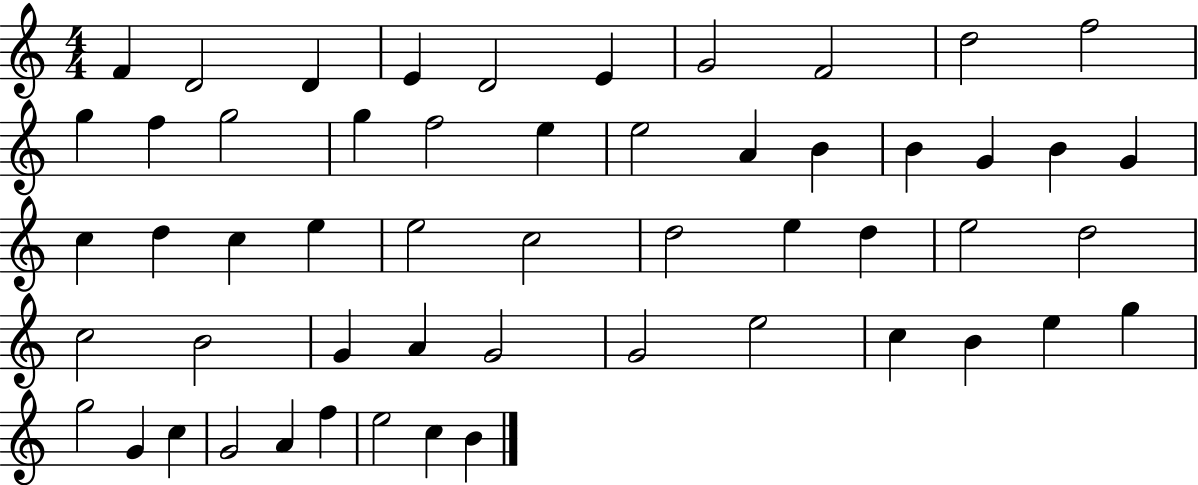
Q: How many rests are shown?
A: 0